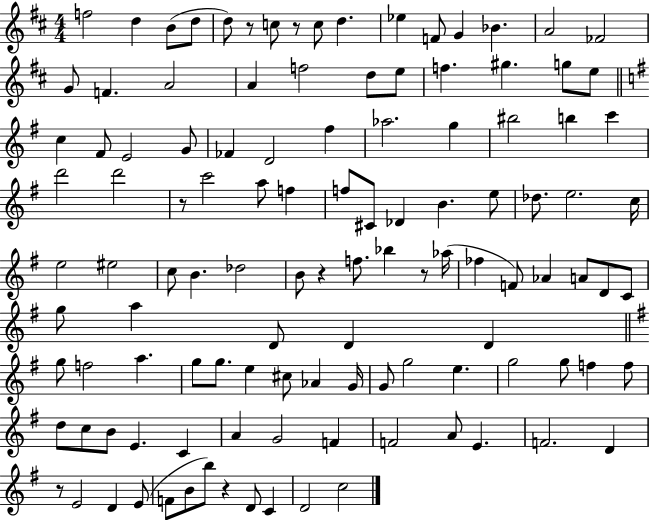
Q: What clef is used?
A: treble